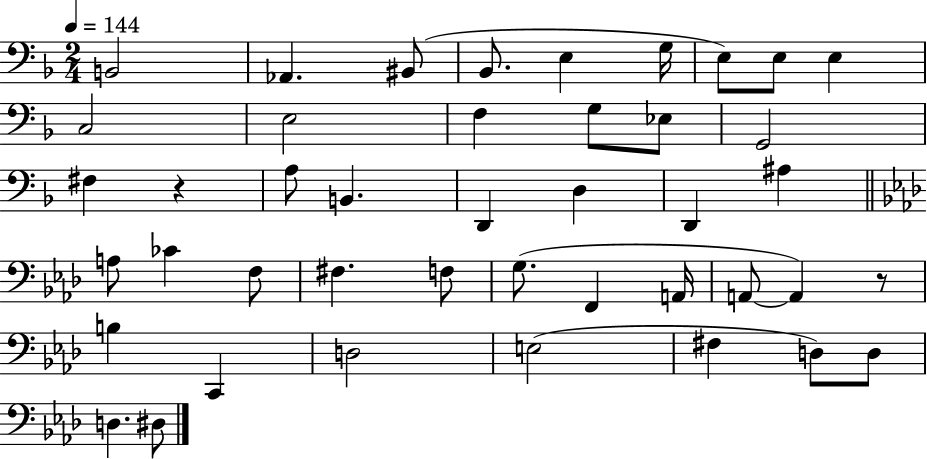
X:1
T:
M:2/4
L:1/8
Q:1/4=144
K:F clef=bass
=B,,4 | _A,,3 (^B,, | B,,3/2 E,2 G,/2 | E,) E, E,2 |
C,4 | E,4 | F,2 G, _E, | G,,4 |
^F,2 z2 | A, =B,,3 | D,,2 D,2 | D,,2 ^A,2 ||
K:Ab clef=bass
=A, _C2 F, | ^F,3 =F, | (G,3/2 F,,2 =A,,/2 | =A,,- =A,,2) z |
=B,2 C,,2 | =D,4 | (=E,4 | ^F,2 =D,) =D, |
=D,3 ^D, |]